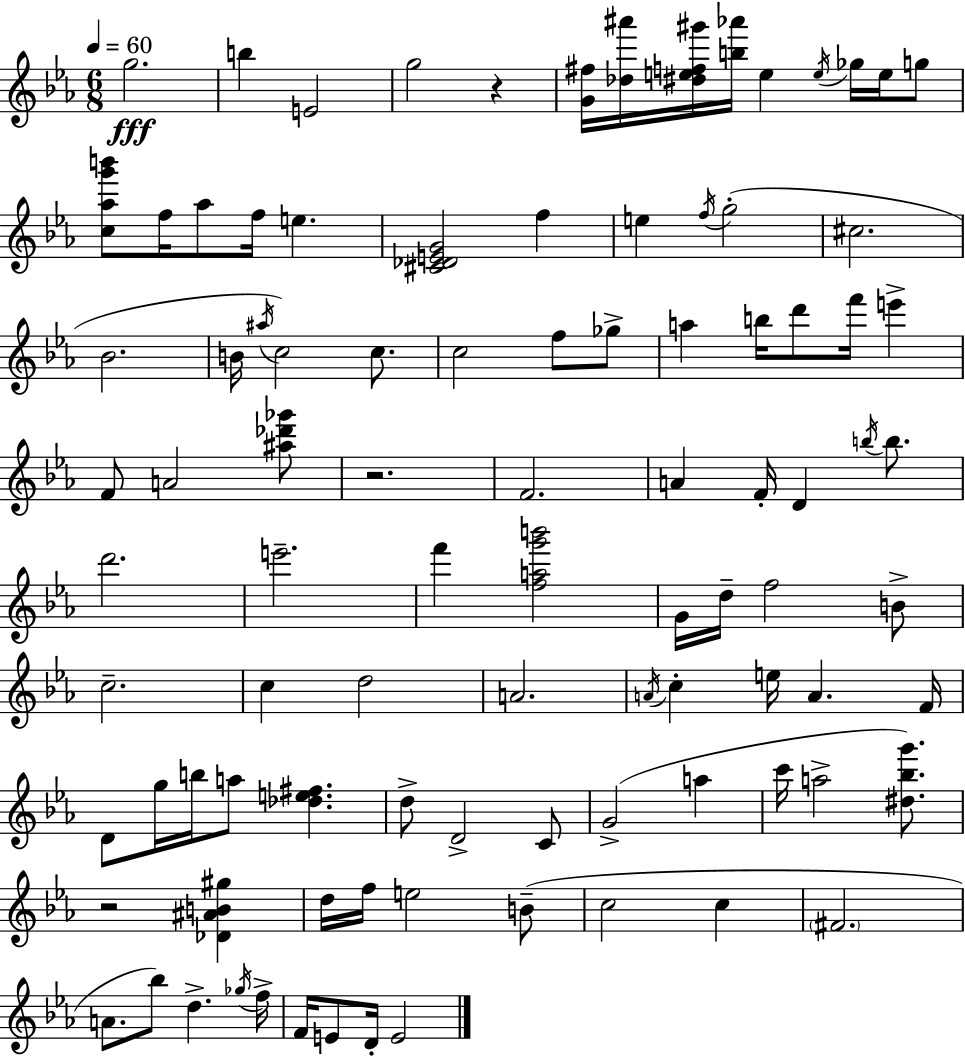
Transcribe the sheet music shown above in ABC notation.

X:1
T:
M:6/8
L:1/8
Q:1/4=60
K:Eb
!fff!g6 | =b2 =E4 | g4 z2 | [G^f]/2 [_d^a']/2 [^d=e=f^g']/2 [=b_a']/2 =e2 {/=e/2} _g/2 =e/2 =g |
[cag'=b'] f/2 a f/2 =e3 | [^C_D=EG]4 f2 | =e2 {/f/2} (.g4 | ^c6 |
B6 | =B/2 {/^a/2} c4) c3/2 | c4 f !accent!_g | =a2 =b/2 d' f'/2 !accent!=e'2 |
F =A4 [^a_d'_g'] | z6 | F6 | =A2 .F/2 D2 {/=b/2} =b3/2 |
d'6 | !tenuto!=e'6 | f'2 [f=ag'=b']4 | G/2 !tenuto!d/2 f4 !accent!=B |
!tenuto!c6 | c2 d4 | =A6 | {/=A/2} .c2 =e/2 =A3 F/2 |
D g/2 =b/2 =a [_d=e^f]3 | !accent!d !accent!D4 C | (!accent!G4 =a2 | c'/2 !accent!=a4 [^dbg']3/2) |
z4 [_D^A=B^g]2 | d/2 f/2 =e4 (!tenuto!=B | c4 c2 | ^F6 |
=A3/2 b) !accent!d3 {/_g/2} !accent!f/2 | F/2 =E .D/2 =E4 |]